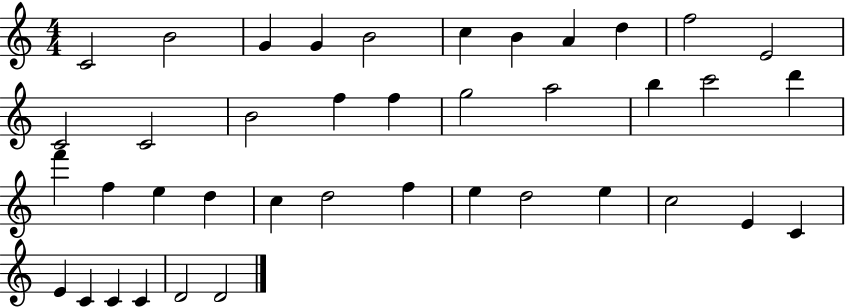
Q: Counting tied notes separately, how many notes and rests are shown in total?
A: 40